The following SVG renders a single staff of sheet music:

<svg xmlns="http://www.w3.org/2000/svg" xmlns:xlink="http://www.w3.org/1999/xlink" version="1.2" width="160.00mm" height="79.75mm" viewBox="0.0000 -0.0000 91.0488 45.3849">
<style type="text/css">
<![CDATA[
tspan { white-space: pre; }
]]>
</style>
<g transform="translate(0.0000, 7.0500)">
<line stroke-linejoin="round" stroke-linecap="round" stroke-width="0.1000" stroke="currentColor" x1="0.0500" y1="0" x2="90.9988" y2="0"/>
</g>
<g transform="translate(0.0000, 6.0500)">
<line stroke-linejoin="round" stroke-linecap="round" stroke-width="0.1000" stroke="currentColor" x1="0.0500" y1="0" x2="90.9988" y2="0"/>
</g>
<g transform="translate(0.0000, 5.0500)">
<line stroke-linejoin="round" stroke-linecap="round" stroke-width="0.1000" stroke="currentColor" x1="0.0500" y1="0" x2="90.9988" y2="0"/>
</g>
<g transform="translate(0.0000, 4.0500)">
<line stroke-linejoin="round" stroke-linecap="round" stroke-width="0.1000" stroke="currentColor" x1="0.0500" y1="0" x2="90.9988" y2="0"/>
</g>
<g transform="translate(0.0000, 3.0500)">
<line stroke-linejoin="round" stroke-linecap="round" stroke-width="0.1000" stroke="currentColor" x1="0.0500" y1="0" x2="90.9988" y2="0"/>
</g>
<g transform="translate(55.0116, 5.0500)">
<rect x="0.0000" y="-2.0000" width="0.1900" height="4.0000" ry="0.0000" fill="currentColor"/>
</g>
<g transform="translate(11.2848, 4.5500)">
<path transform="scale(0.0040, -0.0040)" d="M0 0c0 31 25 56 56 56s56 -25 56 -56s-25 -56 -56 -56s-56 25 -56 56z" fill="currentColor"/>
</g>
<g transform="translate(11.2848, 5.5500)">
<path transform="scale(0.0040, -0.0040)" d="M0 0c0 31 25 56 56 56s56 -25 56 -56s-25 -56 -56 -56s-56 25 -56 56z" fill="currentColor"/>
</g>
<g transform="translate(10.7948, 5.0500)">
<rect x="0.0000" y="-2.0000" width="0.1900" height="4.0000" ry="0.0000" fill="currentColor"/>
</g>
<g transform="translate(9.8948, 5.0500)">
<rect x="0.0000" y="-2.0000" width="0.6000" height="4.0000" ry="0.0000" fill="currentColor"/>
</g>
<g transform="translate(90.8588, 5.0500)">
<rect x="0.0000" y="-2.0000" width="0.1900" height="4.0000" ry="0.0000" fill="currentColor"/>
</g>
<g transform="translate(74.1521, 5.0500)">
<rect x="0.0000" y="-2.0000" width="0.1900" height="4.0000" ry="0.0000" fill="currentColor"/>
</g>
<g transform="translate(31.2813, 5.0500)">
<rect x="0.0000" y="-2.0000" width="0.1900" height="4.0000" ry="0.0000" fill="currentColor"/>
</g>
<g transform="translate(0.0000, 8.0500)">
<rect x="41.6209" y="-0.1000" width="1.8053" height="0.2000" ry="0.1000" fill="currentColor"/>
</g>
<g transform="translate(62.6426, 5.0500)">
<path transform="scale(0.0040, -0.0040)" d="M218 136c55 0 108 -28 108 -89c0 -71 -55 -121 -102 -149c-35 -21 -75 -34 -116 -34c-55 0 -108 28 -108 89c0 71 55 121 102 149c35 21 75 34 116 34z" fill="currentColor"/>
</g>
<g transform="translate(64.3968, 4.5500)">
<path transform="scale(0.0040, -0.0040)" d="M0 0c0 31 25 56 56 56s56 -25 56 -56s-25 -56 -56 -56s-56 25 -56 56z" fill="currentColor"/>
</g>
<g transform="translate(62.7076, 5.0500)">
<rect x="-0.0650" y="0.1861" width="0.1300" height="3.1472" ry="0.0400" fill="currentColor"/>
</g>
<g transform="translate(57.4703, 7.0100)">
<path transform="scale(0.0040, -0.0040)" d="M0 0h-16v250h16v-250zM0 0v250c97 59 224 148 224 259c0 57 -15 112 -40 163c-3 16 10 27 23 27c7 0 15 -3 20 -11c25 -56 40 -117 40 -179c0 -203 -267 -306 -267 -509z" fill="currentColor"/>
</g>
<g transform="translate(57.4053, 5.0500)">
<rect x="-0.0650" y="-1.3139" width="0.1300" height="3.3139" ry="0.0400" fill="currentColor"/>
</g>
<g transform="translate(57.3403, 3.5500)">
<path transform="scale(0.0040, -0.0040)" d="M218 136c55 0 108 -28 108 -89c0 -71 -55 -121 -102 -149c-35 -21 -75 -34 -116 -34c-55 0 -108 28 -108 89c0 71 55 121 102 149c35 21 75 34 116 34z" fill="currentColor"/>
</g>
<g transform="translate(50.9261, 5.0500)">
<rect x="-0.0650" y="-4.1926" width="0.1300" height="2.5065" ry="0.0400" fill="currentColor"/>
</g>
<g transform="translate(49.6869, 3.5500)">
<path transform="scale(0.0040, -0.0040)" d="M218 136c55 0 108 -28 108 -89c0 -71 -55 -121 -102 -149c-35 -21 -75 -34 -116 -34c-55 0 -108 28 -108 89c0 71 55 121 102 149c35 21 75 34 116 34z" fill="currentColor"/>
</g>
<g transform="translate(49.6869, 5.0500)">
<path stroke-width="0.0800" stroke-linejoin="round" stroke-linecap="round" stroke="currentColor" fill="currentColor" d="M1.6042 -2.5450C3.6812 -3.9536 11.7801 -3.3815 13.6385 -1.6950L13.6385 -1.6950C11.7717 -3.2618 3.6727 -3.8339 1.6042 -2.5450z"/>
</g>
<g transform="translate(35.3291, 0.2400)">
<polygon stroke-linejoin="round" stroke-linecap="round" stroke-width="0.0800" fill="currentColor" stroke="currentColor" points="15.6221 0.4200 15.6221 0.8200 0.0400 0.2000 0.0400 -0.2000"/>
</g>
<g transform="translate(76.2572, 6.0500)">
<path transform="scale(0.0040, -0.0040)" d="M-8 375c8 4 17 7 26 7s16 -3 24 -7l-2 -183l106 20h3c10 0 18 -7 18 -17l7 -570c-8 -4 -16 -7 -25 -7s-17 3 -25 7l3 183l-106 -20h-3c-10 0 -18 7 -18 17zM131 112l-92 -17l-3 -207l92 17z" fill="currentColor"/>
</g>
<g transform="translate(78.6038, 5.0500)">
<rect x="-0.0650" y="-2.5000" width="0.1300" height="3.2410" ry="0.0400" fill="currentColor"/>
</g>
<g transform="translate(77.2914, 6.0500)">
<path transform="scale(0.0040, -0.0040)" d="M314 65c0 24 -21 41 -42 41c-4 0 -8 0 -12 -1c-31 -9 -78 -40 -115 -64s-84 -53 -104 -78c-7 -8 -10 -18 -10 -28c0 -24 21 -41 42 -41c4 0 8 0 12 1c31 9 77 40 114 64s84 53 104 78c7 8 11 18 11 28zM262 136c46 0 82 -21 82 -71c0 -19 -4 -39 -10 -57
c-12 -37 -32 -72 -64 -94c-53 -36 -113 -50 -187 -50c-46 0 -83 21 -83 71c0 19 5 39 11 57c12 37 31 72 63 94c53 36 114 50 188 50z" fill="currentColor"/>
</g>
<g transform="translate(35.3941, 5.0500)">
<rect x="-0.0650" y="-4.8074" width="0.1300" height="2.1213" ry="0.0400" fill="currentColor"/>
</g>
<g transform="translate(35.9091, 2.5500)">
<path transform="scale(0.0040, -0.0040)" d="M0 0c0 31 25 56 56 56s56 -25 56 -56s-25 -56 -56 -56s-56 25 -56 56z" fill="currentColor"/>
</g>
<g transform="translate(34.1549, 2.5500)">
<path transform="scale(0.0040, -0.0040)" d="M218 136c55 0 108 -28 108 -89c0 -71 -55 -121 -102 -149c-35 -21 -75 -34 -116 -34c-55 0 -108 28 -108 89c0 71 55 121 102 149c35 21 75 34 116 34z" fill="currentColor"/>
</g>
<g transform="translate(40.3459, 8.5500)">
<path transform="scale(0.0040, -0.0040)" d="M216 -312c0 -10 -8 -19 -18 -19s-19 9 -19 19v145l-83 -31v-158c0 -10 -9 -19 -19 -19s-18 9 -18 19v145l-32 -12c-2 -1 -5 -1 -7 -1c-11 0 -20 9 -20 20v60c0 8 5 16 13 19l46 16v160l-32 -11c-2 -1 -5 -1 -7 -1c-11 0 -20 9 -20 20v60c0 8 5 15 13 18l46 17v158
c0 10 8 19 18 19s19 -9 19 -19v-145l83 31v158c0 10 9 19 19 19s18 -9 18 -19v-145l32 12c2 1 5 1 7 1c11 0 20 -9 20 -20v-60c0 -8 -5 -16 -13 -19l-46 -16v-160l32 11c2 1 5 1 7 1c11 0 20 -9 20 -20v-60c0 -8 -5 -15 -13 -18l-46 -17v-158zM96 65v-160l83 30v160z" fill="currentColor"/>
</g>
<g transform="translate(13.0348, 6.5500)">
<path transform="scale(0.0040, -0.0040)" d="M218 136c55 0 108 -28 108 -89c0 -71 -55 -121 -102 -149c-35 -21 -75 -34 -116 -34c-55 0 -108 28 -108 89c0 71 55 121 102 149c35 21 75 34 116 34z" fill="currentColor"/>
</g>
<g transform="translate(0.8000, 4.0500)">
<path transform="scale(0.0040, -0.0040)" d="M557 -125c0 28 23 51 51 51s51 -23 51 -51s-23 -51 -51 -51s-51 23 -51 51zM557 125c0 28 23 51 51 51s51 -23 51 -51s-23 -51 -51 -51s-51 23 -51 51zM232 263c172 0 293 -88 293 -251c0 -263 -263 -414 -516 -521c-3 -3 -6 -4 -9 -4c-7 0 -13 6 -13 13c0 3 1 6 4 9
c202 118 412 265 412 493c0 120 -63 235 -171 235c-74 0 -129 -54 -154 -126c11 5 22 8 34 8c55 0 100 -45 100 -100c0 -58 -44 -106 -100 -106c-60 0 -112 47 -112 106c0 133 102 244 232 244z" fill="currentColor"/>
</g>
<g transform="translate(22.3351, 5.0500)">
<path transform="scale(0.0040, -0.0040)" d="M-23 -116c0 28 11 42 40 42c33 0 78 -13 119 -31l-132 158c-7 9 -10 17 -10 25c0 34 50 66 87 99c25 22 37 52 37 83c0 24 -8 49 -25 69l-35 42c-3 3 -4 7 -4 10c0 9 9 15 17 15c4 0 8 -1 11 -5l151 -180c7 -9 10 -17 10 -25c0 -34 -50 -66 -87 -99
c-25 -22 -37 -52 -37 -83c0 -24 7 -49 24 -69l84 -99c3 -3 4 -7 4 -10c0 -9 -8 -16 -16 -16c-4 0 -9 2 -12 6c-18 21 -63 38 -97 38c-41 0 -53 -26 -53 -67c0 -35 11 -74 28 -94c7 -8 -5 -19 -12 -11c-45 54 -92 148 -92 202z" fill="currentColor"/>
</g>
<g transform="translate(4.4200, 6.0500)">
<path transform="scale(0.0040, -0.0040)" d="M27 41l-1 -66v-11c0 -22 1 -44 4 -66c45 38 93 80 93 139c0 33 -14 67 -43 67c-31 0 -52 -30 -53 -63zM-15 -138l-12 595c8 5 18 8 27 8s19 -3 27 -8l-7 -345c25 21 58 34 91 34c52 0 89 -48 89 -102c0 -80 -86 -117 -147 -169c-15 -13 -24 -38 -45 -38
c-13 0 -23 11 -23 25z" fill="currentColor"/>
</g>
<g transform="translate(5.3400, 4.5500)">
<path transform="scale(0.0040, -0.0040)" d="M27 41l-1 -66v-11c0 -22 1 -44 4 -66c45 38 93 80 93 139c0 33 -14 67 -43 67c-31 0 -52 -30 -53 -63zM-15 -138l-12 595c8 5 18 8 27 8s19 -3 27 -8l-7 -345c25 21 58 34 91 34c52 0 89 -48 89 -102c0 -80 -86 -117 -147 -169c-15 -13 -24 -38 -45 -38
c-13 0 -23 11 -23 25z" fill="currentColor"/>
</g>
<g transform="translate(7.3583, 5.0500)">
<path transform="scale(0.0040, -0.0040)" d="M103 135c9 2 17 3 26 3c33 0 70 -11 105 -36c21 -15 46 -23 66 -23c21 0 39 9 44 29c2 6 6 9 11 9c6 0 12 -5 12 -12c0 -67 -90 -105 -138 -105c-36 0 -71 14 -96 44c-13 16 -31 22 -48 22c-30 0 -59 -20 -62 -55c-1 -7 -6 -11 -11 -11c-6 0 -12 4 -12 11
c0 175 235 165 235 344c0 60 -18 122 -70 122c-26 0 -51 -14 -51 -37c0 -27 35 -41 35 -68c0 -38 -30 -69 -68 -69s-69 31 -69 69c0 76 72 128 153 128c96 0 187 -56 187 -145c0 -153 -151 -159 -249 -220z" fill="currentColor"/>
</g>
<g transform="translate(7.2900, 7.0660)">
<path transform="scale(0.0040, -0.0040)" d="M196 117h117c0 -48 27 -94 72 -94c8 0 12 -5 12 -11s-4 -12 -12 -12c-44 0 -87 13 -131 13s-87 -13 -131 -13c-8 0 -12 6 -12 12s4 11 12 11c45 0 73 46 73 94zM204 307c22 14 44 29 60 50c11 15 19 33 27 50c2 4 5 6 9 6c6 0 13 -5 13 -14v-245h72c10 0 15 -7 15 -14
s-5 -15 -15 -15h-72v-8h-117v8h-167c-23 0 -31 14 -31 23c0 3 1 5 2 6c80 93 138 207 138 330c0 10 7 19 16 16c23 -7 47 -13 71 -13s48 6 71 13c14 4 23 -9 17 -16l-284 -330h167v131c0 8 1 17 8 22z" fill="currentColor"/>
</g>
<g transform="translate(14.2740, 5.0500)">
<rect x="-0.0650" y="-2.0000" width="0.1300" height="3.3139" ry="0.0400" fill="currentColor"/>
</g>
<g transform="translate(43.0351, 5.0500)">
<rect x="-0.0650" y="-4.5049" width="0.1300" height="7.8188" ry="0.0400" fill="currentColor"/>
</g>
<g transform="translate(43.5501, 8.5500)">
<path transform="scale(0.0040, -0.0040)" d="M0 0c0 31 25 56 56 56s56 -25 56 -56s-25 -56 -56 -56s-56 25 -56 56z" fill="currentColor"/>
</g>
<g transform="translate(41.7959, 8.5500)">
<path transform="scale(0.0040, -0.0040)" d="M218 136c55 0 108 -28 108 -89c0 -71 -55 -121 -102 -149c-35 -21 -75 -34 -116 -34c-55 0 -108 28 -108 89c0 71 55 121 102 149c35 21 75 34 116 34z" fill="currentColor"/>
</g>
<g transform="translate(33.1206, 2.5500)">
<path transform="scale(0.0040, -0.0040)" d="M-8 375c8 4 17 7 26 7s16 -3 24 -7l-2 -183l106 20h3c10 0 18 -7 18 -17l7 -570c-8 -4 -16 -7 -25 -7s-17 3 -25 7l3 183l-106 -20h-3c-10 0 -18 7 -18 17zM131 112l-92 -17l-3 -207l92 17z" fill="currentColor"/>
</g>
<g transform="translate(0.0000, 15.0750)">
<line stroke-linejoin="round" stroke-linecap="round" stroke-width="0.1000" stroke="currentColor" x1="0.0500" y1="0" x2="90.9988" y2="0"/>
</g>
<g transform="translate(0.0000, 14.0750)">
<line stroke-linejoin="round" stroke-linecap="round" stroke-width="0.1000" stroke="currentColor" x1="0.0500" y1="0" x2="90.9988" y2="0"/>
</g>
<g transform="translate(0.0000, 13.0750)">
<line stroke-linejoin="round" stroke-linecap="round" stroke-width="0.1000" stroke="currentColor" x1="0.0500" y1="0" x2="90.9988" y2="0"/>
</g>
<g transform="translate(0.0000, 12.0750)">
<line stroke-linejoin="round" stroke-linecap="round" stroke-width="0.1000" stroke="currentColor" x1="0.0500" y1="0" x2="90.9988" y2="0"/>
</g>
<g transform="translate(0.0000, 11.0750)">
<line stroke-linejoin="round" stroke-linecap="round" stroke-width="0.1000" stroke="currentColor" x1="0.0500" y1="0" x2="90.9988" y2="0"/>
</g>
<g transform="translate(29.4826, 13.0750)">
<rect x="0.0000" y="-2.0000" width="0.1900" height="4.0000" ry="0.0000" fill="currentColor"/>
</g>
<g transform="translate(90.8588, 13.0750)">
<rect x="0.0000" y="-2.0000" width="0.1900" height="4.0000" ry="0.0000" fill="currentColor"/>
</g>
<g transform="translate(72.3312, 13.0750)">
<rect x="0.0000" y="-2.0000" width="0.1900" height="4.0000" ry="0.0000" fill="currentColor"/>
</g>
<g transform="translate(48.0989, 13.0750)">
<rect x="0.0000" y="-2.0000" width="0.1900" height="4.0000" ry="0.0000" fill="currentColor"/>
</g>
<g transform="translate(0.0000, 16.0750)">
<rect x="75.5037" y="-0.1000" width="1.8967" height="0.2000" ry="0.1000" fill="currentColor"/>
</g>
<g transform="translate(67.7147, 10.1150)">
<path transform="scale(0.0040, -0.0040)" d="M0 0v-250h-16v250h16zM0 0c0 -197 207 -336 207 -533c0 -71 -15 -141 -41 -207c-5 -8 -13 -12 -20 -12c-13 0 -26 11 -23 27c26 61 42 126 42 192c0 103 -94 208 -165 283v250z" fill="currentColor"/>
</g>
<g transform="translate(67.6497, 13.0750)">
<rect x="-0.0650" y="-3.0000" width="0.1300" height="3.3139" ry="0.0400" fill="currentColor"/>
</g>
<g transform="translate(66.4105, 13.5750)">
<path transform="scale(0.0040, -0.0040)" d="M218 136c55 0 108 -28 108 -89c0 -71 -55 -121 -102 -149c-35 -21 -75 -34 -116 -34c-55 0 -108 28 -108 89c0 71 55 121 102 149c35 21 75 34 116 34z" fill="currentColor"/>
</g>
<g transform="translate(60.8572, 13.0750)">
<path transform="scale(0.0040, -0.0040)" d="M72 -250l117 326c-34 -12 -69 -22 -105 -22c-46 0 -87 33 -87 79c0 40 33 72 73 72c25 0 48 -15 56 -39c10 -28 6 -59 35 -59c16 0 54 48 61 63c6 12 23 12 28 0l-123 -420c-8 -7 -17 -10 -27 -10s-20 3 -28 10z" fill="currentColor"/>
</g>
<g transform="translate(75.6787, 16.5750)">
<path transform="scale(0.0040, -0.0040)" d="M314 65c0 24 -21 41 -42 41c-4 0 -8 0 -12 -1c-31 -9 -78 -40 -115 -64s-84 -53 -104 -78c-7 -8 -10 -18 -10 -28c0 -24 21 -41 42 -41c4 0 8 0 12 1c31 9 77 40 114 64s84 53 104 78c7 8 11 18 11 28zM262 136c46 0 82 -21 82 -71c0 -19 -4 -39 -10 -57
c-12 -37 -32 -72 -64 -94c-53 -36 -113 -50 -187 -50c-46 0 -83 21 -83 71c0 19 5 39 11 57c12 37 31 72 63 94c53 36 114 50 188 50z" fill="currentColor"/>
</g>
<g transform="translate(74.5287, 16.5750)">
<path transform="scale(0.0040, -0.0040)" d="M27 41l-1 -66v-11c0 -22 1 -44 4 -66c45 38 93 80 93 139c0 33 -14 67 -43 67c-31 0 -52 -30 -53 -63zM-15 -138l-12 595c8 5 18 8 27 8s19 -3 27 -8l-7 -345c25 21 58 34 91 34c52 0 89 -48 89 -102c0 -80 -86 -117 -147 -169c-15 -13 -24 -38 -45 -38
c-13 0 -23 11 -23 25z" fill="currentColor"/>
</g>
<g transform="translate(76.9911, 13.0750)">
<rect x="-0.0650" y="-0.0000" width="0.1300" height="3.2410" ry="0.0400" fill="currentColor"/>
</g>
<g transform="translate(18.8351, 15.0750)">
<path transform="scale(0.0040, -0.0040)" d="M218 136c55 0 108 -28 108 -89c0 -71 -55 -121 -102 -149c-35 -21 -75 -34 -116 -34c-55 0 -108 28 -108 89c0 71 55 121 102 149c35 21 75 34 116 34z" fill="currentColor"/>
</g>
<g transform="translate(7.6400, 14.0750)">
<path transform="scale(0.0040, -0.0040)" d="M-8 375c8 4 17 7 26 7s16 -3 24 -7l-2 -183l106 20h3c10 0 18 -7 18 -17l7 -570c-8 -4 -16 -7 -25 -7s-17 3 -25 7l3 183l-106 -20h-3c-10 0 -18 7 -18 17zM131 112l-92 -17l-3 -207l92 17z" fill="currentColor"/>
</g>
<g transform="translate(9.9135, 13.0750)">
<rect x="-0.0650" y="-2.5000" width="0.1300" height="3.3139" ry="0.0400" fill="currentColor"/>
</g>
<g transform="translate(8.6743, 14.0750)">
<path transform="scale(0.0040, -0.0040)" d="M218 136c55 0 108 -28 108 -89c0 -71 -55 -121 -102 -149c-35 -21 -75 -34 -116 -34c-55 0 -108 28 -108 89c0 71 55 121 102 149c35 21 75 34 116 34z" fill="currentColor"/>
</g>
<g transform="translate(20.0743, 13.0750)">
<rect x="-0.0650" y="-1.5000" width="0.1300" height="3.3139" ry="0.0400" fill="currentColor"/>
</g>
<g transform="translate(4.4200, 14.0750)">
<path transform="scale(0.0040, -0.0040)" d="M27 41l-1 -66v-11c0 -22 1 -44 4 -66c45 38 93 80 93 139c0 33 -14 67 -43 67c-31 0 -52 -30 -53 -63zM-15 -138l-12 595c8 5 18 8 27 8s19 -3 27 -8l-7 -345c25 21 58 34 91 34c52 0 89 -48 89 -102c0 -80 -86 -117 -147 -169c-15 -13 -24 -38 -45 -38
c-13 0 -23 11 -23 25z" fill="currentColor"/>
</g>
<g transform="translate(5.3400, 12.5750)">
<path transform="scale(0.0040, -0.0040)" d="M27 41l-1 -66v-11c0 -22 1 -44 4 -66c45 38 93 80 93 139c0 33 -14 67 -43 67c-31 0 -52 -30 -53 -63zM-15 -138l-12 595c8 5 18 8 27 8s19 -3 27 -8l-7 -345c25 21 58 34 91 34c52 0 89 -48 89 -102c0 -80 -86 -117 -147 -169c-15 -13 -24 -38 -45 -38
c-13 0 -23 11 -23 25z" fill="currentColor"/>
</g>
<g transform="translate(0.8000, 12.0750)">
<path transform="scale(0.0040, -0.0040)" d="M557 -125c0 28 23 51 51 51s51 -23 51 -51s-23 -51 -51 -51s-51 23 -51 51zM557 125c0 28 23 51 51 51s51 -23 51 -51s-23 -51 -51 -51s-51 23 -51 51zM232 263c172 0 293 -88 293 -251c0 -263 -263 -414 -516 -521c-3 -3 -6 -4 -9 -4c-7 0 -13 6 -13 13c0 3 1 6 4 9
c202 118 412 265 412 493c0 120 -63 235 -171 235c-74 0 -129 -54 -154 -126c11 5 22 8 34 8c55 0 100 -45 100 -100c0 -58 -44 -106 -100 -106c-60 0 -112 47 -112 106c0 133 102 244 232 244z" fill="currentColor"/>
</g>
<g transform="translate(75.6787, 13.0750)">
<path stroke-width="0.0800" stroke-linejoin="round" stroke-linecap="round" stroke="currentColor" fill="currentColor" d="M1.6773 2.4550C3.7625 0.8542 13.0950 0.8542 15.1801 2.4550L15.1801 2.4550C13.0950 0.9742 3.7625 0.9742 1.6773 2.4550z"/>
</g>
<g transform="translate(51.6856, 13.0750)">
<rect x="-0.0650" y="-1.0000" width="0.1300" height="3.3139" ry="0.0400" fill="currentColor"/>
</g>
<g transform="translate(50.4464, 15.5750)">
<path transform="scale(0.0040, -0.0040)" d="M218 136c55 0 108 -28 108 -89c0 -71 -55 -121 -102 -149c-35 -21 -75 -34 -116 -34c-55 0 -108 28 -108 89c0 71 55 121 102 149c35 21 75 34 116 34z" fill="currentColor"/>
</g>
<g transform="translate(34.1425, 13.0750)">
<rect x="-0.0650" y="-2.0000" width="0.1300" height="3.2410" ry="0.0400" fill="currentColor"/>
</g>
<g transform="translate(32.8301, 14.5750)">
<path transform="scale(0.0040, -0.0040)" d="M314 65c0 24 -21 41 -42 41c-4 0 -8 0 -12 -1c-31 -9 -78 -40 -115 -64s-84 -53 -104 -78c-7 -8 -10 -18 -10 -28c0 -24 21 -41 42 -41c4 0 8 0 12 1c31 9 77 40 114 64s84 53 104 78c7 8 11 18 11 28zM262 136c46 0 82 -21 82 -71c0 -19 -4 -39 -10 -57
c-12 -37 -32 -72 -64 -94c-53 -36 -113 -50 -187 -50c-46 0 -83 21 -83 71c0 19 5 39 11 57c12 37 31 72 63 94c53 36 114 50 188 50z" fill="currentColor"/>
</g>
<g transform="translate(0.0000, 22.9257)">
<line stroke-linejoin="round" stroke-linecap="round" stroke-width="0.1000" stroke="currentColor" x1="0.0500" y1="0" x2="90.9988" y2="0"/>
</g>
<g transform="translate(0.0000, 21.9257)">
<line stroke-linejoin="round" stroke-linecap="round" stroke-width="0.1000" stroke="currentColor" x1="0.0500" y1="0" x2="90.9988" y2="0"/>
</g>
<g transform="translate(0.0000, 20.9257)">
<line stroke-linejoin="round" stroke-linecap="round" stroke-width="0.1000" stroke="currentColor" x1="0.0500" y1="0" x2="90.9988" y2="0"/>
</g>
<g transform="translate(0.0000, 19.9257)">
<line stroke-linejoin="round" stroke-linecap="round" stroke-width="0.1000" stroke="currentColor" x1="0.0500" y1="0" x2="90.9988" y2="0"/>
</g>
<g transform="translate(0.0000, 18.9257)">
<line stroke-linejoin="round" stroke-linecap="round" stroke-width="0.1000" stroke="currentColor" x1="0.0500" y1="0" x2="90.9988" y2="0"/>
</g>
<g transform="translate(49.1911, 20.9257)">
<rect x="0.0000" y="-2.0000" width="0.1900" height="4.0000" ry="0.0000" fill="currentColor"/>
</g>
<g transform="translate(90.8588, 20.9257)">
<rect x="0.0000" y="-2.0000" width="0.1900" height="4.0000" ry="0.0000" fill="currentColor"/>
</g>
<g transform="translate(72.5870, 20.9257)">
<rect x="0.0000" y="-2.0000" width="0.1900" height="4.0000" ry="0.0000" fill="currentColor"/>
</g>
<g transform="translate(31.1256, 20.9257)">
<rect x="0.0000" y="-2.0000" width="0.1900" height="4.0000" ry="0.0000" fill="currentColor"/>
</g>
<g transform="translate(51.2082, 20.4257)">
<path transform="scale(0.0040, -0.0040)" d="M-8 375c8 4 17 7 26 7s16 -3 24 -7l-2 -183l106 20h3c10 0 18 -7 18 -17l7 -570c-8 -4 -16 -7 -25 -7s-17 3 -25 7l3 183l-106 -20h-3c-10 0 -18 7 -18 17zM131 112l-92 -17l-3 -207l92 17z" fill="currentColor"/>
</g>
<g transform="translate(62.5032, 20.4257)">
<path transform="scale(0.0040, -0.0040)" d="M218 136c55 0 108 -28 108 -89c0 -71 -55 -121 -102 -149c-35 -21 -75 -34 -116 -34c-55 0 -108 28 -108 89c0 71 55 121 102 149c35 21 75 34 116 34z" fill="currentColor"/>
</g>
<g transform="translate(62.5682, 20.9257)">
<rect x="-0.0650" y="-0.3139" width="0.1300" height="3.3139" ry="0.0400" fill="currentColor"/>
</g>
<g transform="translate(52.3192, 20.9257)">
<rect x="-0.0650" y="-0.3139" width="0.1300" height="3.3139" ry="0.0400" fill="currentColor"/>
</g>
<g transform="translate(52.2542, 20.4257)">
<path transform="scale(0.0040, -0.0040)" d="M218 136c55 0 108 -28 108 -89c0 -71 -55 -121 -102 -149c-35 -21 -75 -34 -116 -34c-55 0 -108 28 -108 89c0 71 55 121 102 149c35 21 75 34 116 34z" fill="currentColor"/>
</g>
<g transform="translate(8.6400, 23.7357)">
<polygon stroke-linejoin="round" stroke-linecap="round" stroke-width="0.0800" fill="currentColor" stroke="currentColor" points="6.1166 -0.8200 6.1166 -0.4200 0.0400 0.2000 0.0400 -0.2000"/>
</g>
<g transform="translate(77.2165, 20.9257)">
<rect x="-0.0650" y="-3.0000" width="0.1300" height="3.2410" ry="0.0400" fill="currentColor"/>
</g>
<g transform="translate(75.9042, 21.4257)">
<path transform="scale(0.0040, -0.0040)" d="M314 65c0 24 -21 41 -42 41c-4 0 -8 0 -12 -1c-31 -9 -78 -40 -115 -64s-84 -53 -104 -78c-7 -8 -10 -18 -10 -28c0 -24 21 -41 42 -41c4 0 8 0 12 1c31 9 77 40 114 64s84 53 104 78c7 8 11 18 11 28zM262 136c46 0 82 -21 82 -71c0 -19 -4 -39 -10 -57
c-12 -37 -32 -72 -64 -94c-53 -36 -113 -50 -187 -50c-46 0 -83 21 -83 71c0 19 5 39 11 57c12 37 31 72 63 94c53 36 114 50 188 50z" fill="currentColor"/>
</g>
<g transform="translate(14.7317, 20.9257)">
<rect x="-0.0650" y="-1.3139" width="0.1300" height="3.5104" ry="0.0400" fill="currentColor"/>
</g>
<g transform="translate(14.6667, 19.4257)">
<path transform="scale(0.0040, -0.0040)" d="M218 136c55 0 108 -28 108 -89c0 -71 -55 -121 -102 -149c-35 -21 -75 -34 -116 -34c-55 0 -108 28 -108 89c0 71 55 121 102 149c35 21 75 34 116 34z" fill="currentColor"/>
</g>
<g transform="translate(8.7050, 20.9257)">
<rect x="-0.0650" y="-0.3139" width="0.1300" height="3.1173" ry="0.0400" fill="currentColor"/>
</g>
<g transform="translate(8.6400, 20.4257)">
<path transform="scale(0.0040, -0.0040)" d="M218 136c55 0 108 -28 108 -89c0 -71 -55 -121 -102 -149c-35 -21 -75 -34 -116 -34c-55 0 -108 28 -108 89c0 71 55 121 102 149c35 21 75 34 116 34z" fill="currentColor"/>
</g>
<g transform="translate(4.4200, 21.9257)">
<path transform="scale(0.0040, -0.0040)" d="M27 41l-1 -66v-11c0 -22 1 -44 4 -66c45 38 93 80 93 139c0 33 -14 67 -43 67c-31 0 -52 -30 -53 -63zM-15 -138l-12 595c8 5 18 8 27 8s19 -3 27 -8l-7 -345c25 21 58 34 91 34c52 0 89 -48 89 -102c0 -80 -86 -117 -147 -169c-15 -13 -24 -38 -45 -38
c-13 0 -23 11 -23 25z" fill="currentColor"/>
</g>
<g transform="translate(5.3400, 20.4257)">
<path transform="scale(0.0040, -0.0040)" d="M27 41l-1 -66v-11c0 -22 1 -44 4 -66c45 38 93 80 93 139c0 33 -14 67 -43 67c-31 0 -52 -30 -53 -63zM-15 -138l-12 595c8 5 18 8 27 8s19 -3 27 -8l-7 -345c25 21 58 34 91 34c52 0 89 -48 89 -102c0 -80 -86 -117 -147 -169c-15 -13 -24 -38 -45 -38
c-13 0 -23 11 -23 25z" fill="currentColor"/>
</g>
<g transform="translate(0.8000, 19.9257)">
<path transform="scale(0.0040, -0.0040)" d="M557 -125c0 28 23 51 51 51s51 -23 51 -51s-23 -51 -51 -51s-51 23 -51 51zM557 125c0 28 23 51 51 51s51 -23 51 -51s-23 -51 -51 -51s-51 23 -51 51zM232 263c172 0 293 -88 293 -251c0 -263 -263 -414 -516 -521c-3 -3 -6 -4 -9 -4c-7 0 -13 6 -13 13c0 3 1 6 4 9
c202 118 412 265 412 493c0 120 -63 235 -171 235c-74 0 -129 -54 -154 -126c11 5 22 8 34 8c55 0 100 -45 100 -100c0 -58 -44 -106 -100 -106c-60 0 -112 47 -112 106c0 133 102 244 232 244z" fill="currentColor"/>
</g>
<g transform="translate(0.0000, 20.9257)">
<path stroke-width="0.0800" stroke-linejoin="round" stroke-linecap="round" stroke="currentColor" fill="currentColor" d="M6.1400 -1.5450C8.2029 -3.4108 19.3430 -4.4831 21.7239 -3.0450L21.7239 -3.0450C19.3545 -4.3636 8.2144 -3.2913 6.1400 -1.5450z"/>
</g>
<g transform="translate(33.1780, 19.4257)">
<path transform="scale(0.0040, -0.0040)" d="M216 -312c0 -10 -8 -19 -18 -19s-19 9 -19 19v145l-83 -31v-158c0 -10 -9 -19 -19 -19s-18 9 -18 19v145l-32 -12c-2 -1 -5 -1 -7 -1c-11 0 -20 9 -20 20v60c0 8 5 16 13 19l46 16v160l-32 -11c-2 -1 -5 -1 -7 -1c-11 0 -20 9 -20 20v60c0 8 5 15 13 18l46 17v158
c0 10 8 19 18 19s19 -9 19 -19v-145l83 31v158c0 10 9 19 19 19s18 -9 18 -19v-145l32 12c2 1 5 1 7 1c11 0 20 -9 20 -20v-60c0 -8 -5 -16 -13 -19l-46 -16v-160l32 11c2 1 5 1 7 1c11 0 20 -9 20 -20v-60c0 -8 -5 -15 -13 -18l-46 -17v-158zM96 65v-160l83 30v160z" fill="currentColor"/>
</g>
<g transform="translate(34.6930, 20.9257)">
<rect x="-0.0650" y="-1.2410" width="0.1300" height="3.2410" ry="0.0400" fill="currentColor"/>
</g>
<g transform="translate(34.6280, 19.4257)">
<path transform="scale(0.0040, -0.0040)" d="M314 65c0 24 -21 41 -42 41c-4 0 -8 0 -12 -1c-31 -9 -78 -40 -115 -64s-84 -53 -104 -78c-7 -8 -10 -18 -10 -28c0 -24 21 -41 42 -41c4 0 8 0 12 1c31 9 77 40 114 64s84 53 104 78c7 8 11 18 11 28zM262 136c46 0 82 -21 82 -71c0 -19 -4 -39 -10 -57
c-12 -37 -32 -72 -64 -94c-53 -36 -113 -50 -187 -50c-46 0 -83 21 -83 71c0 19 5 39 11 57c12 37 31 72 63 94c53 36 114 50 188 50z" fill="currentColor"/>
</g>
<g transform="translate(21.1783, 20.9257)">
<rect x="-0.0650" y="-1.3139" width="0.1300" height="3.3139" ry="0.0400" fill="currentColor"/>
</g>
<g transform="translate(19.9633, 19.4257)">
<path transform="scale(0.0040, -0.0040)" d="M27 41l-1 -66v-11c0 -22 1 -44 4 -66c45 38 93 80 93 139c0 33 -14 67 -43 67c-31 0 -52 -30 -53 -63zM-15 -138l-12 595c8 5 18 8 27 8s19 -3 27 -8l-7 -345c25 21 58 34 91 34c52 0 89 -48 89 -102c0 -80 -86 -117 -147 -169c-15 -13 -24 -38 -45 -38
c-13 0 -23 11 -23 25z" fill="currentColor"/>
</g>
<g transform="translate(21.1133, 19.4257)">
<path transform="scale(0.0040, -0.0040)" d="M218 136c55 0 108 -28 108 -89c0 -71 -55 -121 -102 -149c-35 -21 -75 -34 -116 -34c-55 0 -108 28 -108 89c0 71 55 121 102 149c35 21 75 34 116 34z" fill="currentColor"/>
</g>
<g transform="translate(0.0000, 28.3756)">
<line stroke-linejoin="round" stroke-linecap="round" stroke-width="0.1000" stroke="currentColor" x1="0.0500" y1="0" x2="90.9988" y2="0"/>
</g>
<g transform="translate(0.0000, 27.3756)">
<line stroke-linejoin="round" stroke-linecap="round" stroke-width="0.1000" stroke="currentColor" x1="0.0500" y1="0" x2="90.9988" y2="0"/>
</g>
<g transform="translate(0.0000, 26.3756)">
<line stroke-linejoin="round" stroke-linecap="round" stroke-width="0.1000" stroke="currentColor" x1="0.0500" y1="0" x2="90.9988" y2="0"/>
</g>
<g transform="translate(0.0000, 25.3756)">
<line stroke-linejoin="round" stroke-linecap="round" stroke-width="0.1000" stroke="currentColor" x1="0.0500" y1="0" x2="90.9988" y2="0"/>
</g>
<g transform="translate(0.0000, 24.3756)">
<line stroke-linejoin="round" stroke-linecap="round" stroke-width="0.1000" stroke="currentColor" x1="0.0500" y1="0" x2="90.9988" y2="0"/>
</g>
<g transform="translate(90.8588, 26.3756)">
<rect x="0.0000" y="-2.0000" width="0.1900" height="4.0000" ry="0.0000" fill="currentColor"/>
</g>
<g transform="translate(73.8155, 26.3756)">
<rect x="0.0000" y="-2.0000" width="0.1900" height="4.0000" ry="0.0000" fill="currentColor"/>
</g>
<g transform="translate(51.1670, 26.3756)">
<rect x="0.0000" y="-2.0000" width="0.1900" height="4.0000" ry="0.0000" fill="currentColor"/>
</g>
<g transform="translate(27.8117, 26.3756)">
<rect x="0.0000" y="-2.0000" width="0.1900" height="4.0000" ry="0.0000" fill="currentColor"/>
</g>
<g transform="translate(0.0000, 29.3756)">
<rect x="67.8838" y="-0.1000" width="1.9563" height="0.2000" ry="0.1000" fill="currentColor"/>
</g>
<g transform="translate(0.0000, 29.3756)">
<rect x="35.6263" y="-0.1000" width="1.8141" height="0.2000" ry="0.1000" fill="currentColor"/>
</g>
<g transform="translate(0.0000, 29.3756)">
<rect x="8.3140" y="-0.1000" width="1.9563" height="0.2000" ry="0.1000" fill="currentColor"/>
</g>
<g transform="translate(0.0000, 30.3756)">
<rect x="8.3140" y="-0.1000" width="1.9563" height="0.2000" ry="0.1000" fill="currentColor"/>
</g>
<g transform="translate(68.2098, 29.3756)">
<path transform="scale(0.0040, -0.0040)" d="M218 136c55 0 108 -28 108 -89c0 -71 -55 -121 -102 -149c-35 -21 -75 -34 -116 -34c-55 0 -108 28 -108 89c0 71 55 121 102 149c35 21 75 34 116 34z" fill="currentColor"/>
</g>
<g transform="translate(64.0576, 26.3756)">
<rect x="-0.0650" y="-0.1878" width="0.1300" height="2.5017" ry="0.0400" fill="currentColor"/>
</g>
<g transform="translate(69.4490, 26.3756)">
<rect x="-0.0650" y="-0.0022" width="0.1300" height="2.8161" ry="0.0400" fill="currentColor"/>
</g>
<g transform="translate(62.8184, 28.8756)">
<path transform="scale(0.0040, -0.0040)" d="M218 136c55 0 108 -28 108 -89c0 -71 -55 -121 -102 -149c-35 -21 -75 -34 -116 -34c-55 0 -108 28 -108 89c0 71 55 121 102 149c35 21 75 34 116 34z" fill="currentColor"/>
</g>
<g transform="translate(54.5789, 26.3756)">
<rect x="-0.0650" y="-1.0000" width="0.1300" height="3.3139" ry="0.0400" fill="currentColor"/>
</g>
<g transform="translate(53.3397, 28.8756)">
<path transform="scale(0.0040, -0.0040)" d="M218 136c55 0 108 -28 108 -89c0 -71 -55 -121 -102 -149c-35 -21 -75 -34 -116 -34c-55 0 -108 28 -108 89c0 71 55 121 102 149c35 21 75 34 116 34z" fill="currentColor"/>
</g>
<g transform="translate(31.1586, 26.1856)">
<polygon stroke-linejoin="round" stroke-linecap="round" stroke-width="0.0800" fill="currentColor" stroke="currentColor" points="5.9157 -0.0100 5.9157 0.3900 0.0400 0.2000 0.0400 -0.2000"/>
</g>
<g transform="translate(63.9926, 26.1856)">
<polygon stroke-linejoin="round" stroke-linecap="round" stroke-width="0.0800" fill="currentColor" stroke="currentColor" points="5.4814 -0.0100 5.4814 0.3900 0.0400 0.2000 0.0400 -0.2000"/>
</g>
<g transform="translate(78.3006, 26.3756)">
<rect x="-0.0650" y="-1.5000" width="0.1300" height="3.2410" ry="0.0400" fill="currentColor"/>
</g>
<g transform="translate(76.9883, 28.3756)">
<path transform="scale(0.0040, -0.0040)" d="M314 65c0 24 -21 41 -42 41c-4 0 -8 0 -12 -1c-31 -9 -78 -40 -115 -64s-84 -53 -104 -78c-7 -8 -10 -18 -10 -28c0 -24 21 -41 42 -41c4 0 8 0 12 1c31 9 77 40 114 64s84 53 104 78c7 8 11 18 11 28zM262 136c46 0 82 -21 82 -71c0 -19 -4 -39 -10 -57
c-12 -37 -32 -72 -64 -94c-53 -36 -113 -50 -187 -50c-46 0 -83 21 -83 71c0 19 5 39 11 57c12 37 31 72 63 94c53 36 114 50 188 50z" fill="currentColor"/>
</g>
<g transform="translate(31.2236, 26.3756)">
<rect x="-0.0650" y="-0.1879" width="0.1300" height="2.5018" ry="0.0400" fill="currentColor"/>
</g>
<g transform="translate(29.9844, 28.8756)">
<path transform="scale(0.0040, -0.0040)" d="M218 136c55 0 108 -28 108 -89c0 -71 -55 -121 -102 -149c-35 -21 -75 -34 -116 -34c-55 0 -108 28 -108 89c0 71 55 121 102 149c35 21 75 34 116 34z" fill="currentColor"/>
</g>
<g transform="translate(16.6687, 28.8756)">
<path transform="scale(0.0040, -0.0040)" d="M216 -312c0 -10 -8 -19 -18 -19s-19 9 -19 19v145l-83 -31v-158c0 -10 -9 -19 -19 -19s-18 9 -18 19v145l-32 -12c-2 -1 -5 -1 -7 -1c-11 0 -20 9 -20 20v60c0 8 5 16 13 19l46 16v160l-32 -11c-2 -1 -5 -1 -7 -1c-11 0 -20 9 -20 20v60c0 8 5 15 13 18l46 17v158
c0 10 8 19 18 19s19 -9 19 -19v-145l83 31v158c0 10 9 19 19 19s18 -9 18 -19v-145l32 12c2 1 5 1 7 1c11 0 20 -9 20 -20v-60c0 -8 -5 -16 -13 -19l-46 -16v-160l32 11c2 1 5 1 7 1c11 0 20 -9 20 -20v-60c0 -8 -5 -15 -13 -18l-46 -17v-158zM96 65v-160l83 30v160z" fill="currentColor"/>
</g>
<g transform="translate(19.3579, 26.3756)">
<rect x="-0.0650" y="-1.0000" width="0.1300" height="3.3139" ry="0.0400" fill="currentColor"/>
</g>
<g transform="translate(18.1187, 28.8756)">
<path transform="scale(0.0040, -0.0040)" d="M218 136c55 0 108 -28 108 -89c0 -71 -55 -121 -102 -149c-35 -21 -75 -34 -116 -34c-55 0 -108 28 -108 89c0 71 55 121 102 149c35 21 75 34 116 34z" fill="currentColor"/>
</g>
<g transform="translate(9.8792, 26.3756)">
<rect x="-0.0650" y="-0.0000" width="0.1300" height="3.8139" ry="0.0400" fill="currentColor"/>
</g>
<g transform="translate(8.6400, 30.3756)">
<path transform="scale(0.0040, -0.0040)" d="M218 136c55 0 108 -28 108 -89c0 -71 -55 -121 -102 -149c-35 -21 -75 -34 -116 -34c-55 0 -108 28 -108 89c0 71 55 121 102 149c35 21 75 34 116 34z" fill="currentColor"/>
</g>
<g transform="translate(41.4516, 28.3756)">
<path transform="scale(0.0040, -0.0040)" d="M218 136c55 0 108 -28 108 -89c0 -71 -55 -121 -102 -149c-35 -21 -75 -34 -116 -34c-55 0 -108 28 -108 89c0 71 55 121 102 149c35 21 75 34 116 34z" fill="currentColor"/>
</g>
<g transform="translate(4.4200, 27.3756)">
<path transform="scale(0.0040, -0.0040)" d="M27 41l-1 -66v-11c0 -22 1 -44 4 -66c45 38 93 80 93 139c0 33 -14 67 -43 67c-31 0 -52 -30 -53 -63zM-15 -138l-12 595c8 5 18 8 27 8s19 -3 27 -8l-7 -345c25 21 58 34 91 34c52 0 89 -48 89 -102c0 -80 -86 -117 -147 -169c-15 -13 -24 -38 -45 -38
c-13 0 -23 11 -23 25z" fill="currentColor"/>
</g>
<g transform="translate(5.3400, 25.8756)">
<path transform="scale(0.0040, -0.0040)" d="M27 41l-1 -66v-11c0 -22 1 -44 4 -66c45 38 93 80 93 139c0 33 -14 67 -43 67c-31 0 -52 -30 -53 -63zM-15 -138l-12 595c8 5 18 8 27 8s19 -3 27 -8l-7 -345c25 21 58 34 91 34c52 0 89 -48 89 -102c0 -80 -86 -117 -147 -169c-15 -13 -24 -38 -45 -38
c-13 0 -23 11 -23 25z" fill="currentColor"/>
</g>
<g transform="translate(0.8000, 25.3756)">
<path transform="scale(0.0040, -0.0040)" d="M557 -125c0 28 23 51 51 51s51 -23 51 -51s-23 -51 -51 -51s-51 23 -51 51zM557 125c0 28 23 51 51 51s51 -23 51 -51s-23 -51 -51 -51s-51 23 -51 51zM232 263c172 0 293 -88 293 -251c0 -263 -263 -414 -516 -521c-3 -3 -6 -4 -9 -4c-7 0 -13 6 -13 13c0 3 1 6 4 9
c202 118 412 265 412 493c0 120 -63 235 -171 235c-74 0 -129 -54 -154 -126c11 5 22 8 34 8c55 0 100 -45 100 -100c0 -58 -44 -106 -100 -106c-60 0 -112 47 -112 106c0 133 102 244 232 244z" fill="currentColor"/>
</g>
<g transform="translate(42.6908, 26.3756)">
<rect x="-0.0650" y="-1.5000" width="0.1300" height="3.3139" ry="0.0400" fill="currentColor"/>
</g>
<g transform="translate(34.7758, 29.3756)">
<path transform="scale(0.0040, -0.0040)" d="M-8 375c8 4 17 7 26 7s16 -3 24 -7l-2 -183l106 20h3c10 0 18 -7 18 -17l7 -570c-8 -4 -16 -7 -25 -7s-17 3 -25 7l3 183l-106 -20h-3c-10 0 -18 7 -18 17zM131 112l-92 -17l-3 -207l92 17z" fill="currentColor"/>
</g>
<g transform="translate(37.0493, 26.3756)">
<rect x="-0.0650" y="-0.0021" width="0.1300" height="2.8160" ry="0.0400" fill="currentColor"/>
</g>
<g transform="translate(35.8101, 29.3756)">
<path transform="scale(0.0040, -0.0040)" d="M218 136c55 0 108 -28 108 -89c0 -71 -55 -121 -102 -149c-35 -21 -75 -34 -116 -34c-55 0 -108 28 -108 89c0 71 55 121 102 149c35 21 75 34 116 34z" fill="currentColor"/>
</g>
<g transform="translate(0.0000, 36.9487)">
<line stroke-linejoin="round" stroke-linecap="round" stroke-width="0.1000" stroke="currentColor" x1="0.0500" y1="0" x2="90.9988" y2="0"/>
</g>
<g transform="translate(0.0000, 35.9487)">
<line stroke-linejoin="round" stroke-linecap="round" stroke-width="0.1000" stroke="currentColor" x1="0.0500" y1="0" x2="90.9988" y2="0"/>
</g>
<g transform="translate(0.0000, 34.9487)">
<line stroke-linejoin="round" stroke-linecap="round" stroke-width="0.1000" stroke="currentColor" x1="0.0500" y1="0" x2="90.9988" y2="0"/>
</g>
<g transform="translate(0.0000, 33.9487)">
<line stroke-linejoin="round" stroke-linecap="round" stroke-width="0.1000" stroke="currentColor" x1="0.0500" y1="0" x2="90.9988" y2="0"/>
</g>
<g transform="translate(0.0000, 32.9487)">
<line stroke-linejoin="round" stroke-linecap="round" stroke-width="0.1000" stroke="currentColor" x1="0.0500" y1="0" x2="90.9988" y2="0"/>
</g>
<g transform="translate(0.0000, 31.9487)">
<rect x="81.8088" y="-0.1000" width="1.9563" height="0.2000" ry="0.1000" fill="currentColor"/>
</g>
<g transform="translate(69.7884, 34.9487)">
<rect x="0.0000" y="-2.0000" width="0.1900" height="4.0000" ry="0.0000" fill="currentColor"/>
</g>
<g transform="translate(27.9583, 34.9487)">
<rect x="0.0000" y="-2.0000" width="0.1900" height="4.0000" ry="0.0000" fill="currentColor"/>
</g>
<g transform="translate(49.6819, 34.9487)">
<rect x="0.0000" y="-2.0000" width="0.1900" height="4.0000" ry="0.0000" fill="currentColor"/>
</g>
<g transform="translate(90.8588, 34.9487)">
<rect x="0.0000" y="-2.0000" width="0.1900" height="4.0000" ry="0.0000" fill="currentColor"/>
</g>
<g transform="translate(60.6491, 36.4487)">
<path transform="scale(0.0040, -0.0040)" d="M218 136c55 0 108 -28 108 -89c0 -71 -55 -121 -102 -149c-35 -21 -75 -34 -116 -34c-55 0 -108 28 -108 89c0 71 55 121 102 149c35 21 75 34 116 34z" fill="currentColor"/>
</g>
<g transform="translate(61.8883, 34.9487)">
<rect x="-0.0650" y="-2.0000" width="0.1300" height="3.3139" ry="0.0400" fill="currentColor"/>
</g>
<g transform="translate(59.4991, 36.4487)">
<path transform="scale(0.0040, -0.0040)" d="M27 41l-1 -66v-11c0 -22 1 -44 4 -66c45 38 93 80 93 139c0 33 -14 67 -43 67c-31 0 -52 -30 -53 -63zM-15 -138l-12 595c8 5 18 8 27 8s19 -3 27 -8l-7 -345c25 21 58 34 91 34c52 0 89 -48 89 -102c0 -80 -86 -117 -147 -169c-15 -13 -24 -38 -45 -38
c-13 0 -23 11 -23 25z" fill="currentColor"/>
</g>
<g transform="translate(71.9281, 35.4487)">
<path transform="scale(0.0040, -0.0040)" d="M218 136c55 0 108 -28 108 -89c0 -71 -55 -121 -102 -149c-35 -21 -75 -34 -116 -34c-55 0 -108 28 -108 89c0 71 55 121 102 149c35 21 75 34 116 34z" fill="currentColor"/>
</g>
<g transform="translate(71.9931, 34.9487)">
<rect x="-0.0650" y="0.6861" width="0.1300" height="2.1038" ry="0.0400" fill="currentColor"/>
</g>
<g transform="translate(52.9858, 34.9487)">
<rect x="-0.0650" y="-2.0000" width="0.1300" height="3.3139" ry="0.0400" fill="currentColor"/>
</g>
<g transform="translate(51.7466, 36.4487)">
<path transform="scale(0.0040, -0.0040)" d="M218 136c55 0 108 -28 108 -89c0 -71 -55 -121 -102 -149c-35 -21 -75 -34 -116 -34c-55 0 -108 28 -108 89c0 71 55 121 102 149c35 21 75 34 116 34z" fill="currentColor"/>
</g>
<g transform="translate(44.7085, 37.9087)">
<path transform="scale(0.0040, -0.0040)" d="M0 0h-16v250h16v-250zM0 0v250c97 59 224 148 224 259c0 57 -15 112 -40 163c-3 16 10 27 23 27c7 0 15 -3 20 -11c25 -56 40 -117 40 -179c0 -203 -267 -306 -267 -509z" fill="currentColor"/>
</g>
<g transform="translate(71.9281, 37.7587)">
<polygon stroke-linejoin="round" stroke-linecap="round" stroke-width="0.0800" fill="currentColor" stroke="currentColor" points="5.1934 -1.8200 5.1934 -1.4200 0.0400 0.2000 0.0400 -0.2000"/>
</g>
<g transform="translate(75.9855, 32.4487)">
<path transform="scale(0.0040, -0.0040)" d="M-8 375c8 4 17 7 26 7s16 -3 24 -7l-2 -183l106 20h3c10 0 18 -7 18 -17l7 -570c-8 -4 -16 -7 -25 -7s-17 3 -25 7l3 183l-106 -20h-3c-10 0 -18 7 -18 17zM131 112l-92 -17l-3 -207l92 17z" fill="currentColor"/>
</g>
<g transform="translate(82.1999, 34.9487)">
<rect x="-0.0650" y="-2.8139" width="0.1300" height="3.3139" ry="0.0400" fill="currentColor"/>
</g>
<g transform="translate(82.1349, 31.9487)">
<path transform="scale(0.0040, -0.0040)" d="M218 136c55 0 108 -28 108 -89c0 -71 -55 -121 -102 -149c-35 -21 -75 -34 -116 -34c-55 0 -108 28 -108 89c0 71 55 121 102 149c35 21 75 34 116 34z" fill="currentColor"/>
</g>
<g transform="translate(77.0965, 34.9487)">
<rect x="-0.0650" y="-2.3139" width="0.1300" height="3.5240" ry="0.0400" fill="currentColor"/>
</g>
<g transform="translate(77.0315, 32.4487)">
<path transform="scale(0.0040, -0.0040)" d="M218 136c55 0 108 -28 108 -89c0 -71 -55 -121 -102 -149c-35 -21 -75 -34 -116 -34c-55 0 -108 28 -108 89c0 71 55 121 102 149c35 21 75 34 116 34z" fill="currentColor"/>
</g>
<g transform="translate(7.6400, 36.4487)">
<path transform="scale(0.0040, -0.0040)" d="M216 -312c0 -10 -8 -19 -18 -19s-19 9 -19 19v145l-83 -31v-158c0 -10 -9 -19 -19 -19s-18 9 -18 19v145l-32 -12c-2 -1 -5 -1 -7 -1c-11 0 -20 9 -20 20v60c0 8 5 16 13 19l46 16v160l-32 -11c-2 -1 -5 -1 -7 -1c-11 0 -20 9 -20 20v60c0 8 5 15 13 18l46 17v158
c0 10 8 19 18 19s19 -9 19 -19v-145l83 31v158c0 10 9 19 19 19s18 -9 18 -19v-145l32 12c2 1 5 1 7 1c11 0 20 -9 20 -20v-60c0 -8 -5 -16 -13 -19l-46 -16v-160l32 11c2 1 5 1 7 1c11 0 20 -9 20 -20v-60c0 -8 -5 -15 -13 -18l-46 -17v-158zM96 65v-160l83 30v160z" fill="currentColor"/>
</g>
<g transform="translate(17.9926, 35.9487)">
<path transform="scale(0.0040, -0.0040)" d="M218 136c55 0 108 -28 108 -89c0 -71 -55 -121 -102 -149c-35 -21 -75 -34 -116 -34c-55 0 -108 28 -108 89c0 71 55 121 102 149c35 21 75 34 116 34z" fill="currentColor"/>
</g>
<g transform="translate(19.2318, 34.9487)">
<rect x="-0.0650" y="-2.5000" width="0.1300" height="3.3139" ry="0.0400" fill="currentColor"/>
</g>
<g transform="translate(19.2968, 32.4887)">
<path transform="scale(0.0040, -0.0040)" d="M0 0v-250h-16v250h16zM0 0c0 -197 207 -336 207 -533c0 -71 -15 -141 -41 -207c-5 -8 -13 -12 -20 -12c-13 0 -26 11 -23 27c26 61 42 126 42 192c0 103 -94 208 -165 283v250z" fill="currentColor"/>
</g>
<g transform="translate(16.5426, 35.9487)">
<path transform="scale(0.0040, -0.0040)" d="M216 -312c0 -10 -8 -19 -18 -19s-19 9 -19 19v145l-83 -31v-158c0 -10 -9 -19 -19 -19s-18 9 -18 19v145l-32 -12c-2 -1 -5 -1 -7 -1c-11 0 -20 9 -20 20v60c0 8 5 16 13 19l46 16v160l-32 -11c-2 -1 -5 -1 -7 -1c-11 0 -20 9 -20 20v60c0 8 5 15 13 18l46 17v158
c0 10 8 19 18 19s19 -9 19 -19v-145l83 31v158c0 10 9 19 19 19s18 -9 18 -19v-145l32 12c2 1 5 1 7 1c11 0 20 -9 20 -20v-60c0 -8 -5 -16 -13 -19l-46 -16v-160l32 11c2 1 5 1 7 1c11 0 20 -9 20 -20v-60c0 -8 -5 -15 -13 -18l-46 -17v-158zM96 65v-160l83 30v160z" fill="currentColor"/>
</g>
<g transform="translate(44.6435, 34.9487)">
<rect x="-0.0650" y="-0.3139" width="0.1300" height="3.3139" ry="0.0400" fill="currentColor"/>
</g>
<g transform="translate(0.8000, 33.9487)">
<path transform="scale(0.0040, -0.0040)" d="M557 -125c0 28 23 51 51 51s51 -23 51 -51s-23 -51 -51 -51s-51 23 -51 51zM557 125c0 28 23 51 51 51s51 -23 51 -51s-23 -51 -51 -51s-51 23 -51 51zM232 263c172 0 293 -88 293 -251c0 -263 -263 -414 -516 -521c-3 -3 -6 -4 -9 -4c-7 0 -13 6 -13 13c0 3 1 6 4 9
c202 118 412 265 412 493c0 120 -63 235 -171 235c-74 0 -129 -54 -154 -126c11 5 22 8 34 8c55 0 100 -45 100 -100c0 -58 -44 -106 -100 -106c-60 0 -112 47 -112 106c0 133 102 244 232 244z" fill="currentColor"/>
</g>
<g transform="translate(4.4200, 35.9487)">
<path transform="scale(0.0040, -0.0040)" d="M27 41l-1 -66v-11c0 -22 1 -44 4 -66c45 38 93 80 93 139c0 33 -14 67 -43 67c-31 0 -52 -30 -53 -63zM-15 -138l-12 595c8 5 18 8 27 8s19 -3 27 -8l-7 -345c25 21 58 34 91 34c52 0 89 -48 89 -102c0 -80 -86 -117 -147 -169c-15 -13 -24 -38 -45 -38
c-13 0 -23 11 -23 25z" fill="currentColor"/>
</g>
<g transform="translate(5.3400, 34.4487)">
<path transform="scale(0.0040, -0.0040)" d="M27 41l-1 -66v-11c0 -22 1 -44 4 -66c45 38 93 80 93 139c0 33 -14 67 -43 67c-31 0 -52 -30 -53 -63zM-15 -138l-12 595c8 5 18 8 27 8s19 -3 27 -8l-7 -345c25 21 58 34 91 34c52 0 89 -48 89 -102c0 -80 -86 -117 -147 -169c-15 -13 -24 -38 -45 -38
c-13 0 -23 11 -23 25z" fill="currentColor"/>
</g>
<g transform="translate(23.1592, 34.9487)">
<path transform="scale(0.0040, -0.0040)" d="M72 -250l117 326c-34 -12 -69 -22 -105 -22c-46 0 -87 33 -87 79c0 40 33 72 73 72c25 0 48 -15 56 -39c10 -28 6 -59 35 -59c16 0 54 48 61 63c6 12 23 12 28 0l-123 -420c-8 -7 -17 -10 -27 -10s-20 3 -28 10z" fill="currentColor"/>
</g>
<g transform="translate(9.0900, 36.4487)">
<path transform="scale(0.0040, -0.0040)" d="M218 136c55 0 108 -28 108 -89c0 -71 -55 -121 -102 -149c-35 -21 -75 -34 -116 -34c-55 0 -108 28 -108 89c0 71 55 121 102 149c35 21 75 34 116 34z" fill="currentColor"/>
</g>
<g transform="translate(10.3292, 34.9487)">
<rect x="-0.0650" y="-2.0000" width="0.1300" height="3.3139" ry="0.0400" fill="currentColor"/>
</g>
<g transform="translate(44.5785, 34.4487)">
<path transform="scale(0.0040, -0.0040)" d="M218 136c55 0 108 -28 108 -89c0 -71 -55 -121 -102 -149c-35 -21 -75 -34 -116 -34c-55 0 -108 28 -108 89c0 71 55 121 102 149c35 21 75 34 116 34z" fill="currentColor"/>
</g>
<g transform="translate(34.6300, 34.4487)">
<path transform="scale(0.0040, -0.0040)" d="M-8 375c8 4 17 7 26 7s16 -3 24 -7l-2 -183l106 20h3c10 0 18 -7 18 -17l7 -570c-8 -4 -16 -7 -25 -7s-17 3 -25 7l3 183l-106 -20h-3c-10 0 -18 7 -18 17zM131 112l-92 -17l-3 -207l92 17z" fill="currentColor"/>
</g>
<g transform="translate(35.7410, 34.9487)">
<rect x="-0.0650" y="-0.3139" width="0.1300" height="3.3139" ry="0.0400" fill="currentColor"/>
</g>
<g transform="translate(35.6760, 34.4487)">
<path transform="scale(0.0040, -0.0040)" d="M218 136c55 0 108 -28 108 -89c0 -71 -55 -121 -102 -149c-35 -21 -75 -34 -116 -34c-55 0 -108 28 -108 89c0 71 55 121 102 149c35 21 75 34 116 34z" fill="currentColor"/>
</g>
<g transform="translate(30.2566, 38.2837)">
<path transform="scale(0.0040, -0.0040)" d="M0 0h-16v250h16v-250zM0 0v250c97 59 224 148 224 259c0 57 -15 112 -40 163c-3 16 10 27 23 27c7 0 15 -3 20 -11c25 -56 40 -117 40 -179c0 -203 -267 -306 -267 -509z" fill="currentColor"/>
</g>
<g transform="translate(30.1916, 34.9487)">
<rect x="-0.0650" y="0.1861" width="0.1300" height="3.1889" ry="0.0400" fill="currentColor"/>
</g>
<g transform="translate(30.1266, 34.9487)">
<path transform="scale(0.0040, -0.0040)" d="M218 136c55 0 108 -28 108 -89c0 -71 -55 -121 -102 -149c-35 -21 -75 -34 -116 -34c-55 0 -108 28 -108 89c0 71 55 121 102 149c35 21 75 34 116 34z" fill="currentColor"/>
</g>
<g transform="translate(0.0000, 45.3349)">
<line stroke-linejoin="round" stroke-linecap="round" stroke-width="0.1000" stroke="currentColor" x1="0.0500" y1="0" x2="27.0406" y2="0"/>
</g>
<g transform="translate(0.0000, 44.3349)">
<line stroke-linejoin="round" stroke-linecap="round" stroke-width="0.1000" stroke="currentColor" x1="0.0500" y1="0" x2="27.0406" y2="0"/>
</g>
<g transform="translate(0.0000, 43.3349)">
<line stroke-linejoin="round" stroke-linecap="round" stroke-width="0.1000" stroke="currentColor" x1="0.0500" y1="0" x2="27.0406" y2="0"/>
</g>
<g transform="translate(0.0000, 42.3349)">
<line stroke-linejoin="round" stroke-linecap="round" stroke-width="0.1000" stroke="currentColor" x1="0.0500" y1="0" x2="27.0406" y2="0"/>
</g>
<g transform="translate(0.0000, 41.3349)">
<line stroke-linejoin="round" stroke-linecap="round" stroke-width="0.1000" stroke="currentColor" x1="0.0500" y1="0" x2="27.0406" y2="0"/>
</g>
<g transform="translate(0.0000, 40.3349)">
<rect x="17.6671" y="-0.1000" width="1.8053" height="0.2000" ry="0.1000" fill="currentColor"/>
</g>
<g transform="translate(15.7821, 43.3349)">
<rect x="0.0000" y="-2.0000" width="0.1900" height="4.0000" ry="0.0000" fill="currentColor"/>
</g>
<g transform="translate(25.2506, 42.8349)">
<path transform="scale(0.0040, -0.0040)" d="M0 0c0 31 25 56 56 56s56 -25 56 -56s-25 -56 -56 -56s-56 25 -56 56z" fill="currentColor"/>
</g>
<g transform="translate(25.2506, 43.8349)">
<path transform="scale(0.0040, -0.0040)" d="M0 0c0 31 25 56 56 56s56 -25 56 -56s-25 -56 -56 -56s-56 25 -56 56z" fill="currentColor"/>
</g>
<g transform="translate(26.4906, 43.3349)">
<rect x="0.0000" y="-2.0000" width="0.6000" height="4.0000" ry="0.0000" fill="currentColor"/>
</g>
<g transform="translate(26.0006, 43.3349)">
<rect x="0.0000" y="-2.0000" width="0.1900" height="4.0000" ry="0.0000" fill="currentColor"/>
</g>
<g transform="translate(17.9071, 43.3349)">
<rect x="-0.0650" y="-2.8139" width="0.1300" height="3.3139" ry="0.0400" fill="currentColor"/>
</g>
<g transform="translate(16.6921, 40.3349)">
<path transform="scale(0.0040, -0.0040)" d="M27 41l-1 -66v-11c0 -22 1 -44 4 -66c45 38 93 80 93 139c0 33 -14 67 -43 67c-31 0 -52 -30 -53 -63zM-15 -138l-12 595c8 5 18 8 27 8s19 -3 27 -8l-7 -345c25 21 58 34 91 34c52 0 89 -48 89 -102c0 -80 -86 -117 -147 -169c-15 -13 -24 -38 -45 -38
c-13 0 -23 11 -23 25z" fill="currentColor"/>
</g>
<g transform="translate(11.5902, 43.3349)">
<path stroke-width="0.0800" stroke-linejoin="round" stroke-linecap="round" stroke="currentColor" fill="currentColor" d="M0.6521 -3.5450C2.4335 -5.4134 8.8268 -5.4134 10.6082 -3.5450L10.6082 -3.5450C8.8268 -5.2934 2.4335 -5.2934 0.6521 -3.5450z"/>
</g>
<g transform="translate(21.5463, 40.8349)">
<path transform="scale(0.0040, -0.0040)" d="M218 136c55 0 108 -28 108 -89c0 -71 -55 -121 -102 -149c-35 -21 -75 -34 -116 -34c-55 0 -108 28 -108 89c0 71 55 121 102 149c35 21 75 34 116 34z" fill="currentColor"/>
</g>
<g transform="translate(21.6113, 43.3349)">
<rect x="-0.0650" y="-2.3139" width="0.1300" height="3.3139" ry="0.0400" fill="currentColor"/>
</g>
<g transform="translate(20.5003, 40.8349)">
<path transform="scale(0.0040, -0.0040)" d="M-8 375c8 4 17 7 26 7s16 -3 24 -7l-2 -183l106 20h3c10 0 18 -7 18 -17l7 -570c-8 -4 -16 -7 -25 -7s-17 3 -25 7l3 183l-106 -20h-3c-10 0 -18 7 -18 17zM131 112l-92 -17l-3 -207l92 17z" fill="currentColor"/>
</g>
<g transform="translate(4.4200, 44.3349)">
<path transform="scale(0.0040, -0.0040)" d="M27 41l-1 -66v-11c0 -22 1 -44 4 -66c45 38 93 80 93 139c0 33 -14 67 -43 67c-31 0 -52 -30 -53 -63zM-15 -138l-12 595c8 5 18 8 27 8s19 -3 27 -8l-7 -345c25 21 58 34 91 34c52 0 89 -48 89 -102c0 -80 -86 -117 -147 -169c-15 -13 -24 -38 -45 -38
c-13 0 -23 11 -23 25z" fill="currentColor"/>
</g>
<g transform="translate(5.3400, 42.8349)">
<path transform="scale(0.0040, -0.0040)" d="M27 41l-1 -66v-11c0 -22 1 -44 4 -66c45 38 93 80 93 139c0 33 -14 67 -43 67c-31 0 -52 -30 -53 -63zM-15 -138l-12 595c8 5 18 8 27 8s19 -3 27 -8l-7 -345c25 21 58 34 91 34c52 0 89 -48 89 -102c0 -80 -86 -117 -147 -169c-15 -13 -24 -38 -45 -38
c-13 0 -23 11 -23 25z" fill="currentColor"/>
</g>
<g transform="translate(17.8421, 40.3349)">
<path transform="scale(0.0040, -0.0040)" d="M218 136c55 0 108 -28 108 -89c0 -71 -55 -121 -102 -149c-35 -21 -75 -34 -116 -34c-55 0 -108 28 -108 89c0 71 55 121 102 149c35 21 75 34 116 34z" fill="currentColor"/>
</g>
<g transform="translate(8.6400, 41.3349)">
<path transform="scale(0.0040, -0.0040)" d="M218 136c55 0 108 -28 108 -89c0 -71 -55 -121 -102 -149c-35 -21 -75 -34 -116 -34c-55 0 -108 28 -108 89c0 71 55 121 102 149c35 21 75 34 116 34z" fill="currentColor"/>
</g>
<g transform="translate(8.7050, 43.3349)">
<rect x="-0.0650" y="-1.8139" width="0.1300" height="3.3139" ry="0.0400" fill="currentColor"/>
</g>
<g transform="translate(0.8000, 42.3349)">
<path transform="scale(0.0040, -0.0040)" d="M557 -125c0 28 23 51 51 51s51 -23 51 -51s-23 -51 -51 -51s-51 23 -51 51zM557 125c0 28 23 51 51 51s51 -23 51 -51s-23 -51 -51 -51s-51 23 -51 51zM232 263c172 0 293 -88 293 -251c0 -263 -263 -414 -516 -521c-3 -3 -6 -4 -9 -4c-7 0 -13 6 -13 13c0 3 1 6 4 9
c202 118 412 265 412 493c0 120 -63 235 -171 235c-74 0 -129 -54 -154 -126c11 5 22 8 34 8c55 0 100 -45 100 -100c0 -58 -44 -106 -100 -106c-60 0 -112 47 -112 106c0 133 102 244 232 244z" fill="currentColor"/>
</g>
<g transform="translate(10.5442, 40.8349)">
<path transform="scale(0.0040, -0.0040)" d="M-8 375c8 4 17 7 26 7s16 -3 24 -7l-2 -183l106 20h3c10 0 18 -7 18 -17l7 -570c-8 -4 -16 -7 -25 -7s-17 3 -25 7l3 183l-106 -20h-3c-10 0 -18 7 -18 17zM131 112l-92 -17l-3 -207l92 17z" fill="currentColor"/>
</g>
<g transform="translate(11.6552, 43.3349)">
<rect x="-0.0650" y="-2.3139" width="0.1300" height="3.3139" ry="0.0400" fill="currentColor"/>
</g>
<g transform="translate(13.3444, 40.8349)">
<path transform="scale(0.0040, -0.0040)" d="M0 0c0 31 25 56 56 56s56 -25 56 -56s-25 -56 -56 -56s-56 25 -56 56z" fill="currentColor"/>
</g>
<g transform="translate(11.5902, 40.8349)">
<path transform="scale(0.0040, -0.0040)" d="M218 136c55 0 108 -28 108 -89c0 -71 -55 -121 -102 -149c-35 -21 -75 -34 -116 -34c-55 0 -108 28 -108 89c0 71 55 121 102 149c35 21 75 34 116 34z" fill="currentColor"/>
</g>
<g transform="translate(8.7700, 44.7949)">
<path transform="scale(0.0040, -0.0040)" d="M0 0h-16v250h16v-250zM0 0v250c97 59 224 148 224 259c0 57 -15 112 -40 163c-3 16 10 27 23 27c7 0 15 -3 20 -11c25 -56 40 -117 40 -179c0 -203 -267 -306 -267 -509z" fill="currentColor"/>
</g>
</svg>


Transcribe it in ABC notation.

X:1
T:
M:2/4
L:1/8
K:Bb clef=bass
|: A,,2 z2 | =B,3/2 ^D,,3/2 (G, | G, D,3) | =B,,4 |
=B,,2 G,,2 | A,,4 | F,,2 z C, | (_D,,4 |
E, G, _G,2) | ^G,4 | =E,2 =E,2 | C,4 |
C,,2 ^F,,2 | F,, =E,, G,,2 | F,,2 F,, E,, | G,,4 |
^A,,2 ^B,, z | D, =E,2 =E, | A,,2 _A,,2 | C, =B, C2 |
A, (=B,3 | _C2 =B,2) :|